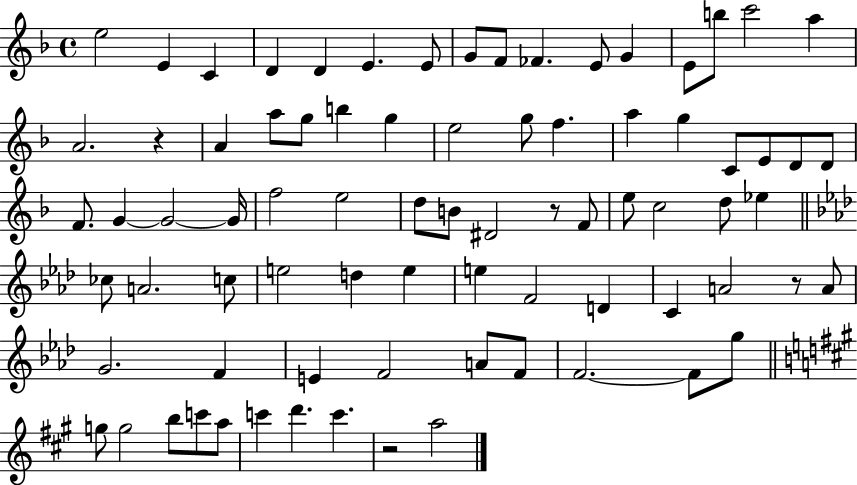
E5/h E4/q C4/q D4/q D4/q E4/q. E4/e G4/e F4/e Fb4/q. E4/e G4/q E4/e B5/e C6/h A5/q A4/h. R/q A4/q A5/e G5/e B5/q G5/q E5/h G5/e F5/q. A5/q G5/q C4/e E4/e D4/e D4/e F4/e. G4/q G4/h G4/s F5/h E5/h D5/e B4/e D#4/h R/e F4/e E5/e C5/h D5/e Eb5/q Cb5/e A4/h. C5/e E5/h D5/q E5/q E5/q F4/h D4/q C4/q A4/h R/e A4/e G4/h. F4/q E4/q F4/h A4/e F4/e F4/h. F4/e G5/e G5/e G5/h B5/e C6/e A5/e C6/q D6/q. C6/q. R/h A5/h